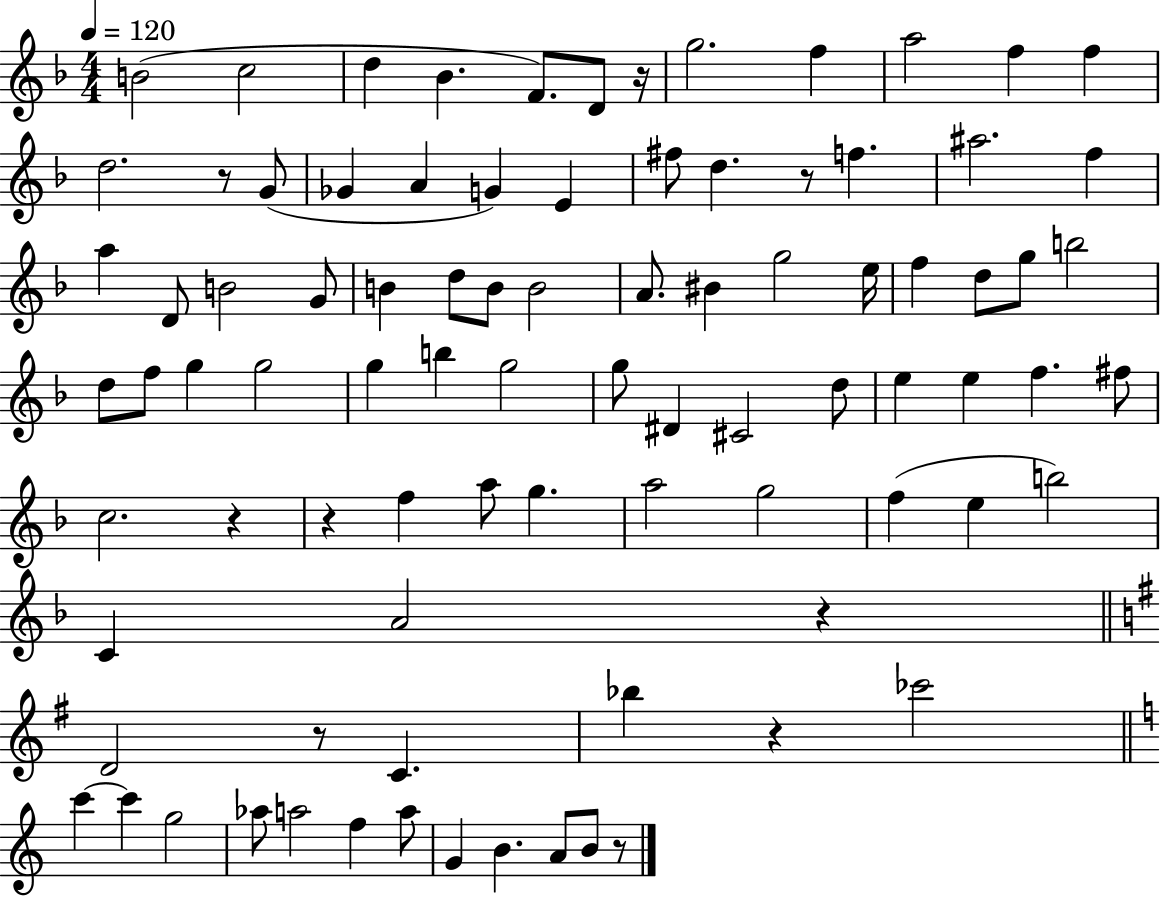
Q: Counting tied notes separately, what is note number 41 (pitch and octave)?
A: G5